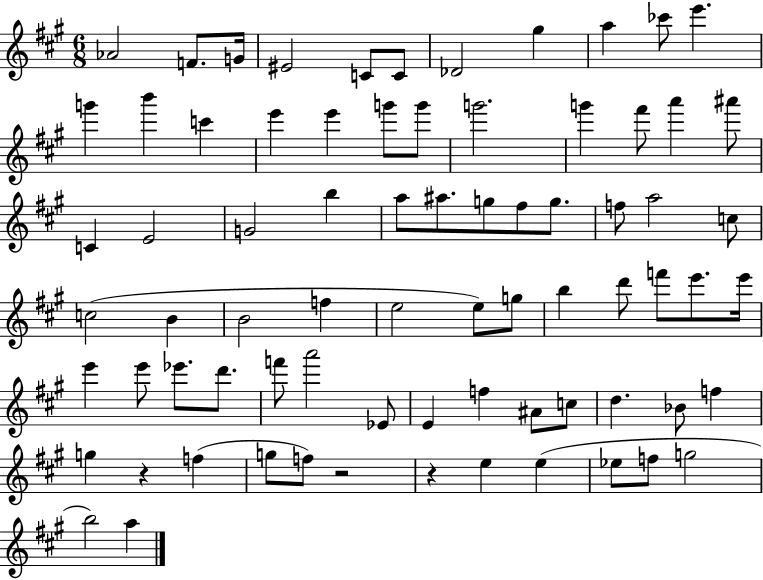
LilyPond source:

{
  \clef treble
  \numericTimeSignature
  \time 6/8
  \key a \major
  aes'2 f'8. g'16 | eis'2 c'8 c'8 | des'2 gis''4 | a''4 ces'''8 e'''4. | \break g'''4 b'''4 c'''4 | e'''4 e'''4 g'''8 g'''8 | g'''2. | g'''4 fis'''8 a'''4 ais'''8 | \break c'4 e'2 | g'2 b''4 | a''8 ais''8. g''8 fis''8 g''8. | f''8 a''2 c''8 | \break c''2( b'4 | b'2 f''4 | e''2 e''8) g''8 | b''4 d'''8 f'''8 e'''8. e'''16 | \break e'''4 e'''8 ees'''8. d'''8. | f'''8 a'''2 ees'8 | e'4 f''4 ais'8 c''8 | d''4. bes'8 f''4 | \break g''4 r4 f''4( | g''8 f''8) r2 | r4 e''4 e''4( | ees''8 f''8 g''2 | \break b''2) a''4 | \bar "|."
}